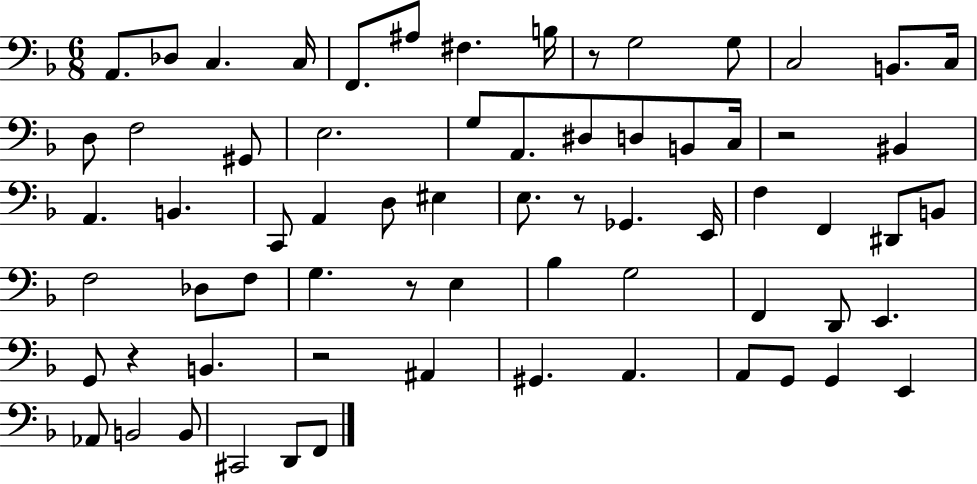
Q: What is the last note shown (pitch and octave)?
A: F2